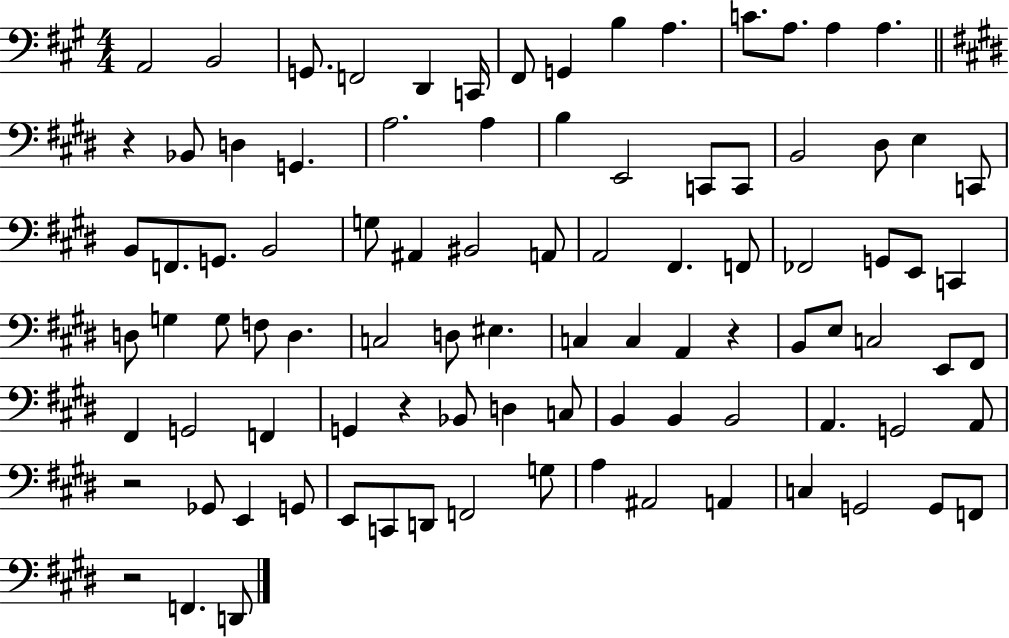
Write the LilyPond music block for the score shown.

{
  \clef bass
  \numericTimeSignature
  \time 4/4
  \key a \major
  a,2 b,2 | g,8. f,2 d,4 c,16 | fis,8 g,4 b4 a4. | c'8. a8. a4 a4. | \break \bar "||" \break \key e \major r4 bes,8 d4 g,4. | a2. a4 | b4 e,2 c,8 c,8 | b,2 dis8 e4 c,8 | \break b,8 f,8. g,8. b,2 | g8 ais,4 bis,2 a,8 | a,2 fis,4. f,8 | fes,2 g,8 e,8 c,4 | \break d8 g4 g8 f8 d4. | c2 d8 eis4. | c4 c4 a,4 r4 | b,8 e8 c2 e,8 fis,8 | \break fis,4 g,2 f,4 | g,4 r4 bes,8 d4 c8 | b,4 b,4 b,2 | a,4. g,2 a,8 | \break r2 ges,8 e,4 g,8 | e,8 c,8 d,8 f,2 g8 | a4 ais,2 a,4 | c4 g,2 g,8 f,8 | \break r2 f,4. d,8 | \bar "|."
}